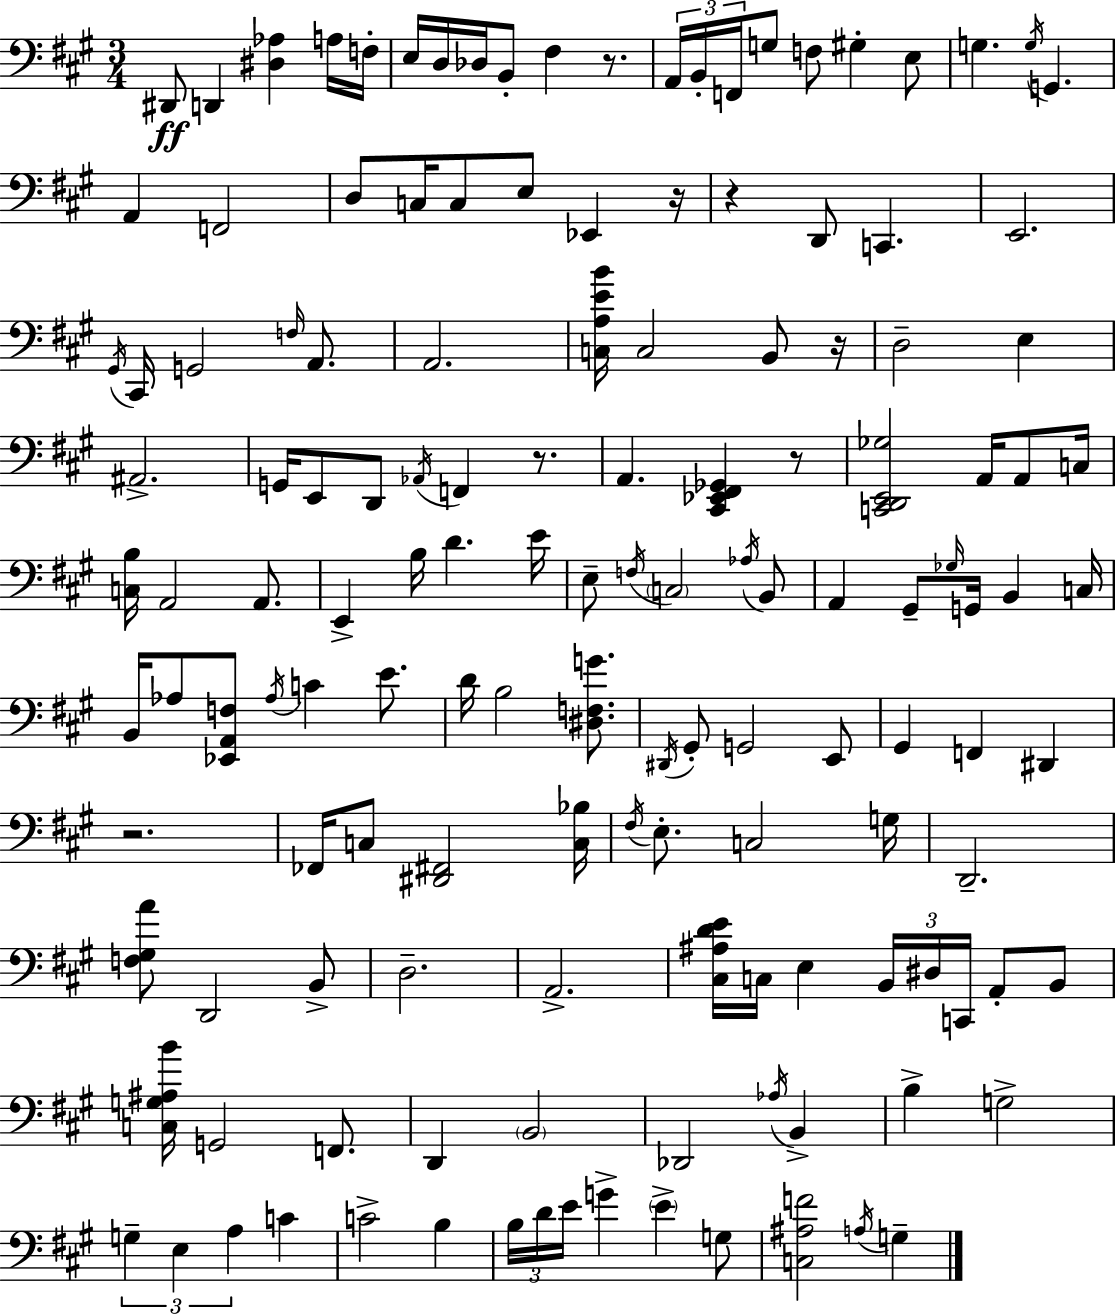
{
  \clef bass
  \numericTimeSignature
  \time 3/4
  \key a \major
  dis,8\ff d,4 <dis aes>4 a16 f16-. | e16 d16 des16 b,8-. fis4 r8. | \tuplet 3/2 { a,16 b,16-. f,16 } g8 f8 gis4-. e8 | g4. \acciaccatura { g16 } g,4. | \break a,4 f,2 | d8 c16 c8 e8 ees,4 r16 | r4 d,8 c,4. | e,2. | \break \acciaccatura { gis,16 } cis,16 g,2 \grace { f16 } a,8. | a,2. | <c a e' b'>16 c2 b,8 r16 | d2-- e4 | \break ais,2.-> | g,16 e,8 d,8 \acciaccatura { aes,16 } f,4 r8. | a,4. <cis, ees, fis, ges,>4 r8 | <c, d, e, ges>2 a,16 a,8 c16 | \break <c b>16 a,2 a,8. | e,4-> b16 d'4. e'16 | e8-- \acciaccatura { f16 } \parenthesize c2 \acciaccatura { aes16 } b,8 | a,4 gis,8-- \grace { ges16 } g,16 b,4 c16 | \break b,16 aes8 <ees, a, f>8 \acciaccatura { aes16 } c'4 e'8. | d'16 b2 <dis f g'>8. | \acciaccatura { dis,16 } gis,8-. g,2 e,8 | gis,4 f,4 dis,4 | \break r2. | fes,16 c8 <dis, fis,>2 <c bes>16 | \acciaccatura { fis16 } e8.-. c2 g16 | d,2.-- | \break <f gis a'>8 d,2 b,8-> | d2.-- | a,2.-> | <cis ais d' e'>16 c16 e4 \tuplet 3/2 { b,16 dis16 c,16 } a,8-. b,8 | \break <c g ais b'>16 g,2 f,8. | d,4 \parenthesize b,2 | des,2 \acciaccatura { aes16 } b,4-> | b4-> g2-> | \break \tuplet 3/2 { g4-- e4 a4 } c'4 | c'2-> b4 | \tuplet 3/2 { b16 d'16 e'16 } g'4-> \parenthesize e'4-> g8 | <c ais f'>2 \acciaccatura { a16 } g4-- | \break \bar "|."
}